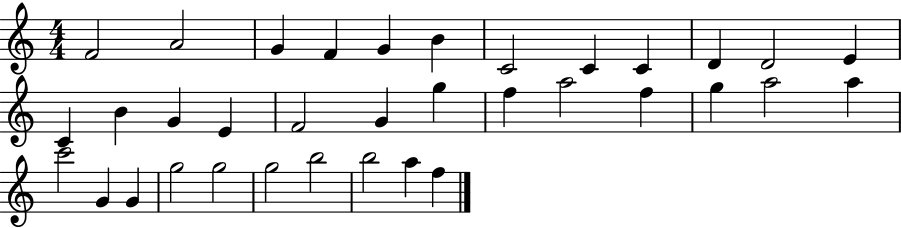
X:1
T:
M:4/4
L:1/8
K:C
F4 A4 | G2 F2 G2 B2 | C4 C2 C2 | D2 D4 E2 |
C2 B2 G2 E2 | F4 G2 g2 | f2 a4 f2 | g2 a4 a2 |
c'4 G2 G2 | g4 g4 | g4 b4 | b4 a2 f2 |]